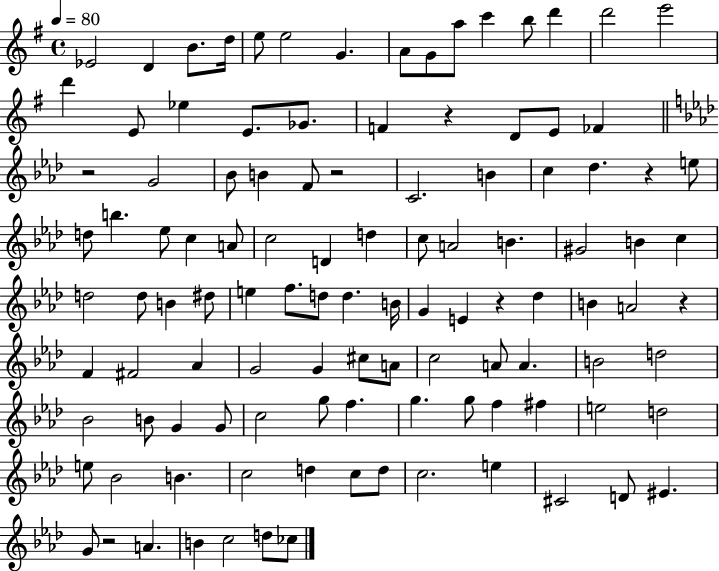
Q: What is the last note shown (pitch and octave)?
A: Cb5